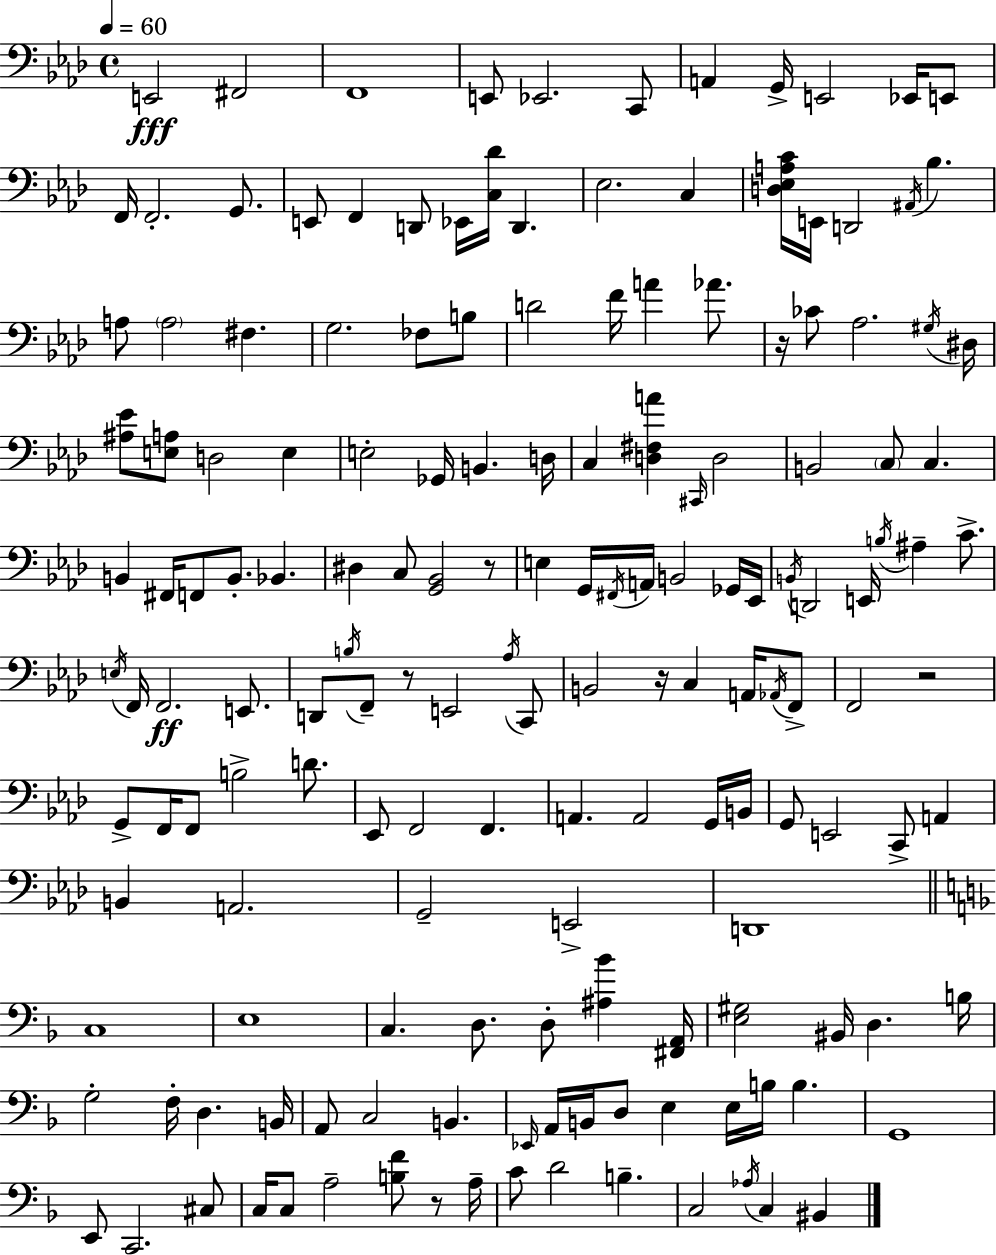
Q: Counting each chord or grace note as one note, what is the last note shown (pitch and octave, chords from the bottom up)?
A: B#2